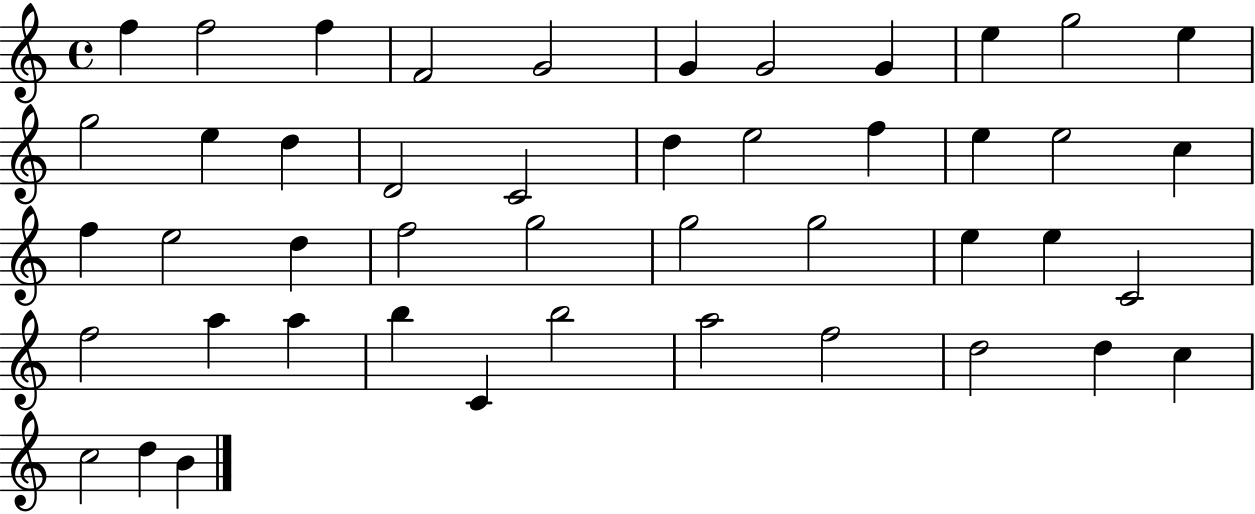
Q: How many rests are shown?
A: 0